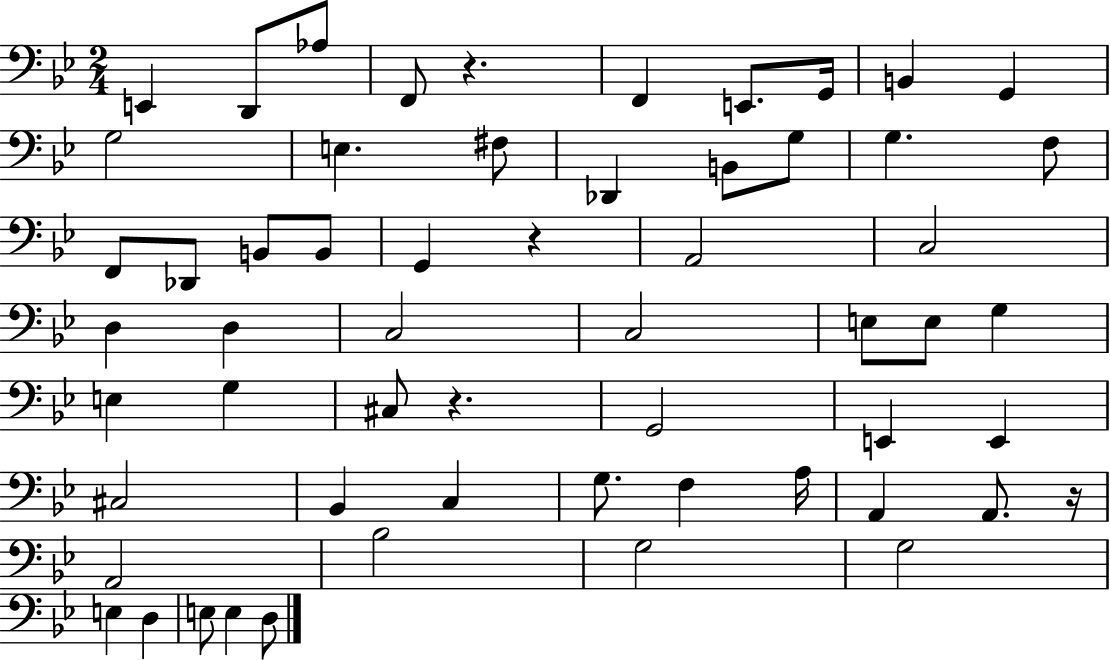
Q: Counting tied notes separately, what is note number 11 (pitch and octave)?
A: E3